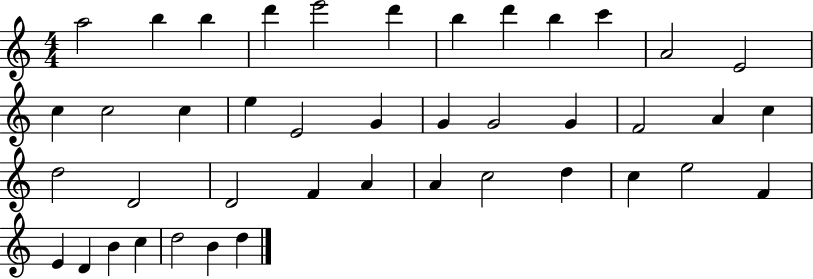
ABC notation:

X:1
T:
M:4/4
L:1/8
K:C
a4 b2 b2 | d'2 e'4 d'2 | b2 d'2 b2 c'2 | A4 E4 |
c2 c4 c2 | e2 E4 G2 | G2 G4 G2 | F4 A2 c2 |
d4 D4 | D4 F2 A2 | A2 c4 d2 | c2 e4 F2 |
E2 D2 B2 c2 | d4 B2 d2 |]